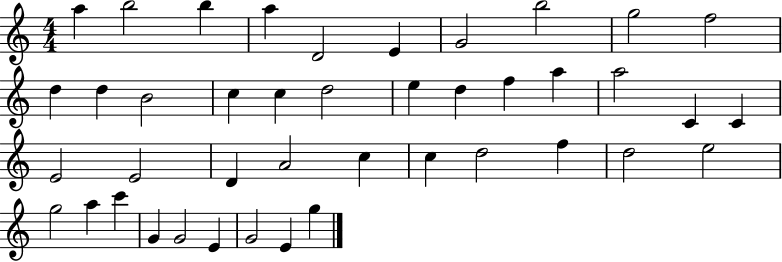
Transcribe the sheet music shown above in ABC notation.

X:1
T:
M:4/4
L:1/8
K:C
a2 b4 b2 | a2 D4 E2 | G4 b4 | g4 f4 |
d2 d2 B4 | c2 c2 d4 | e2 d2 f2 a2 | a4 C2 C2 |
E4 E4 | D2 A4 c2 | c2 d4 f2 | d4 e4 |
g4 a2 c'2 | G2 G4 E2 | G4 E2 g2 |]